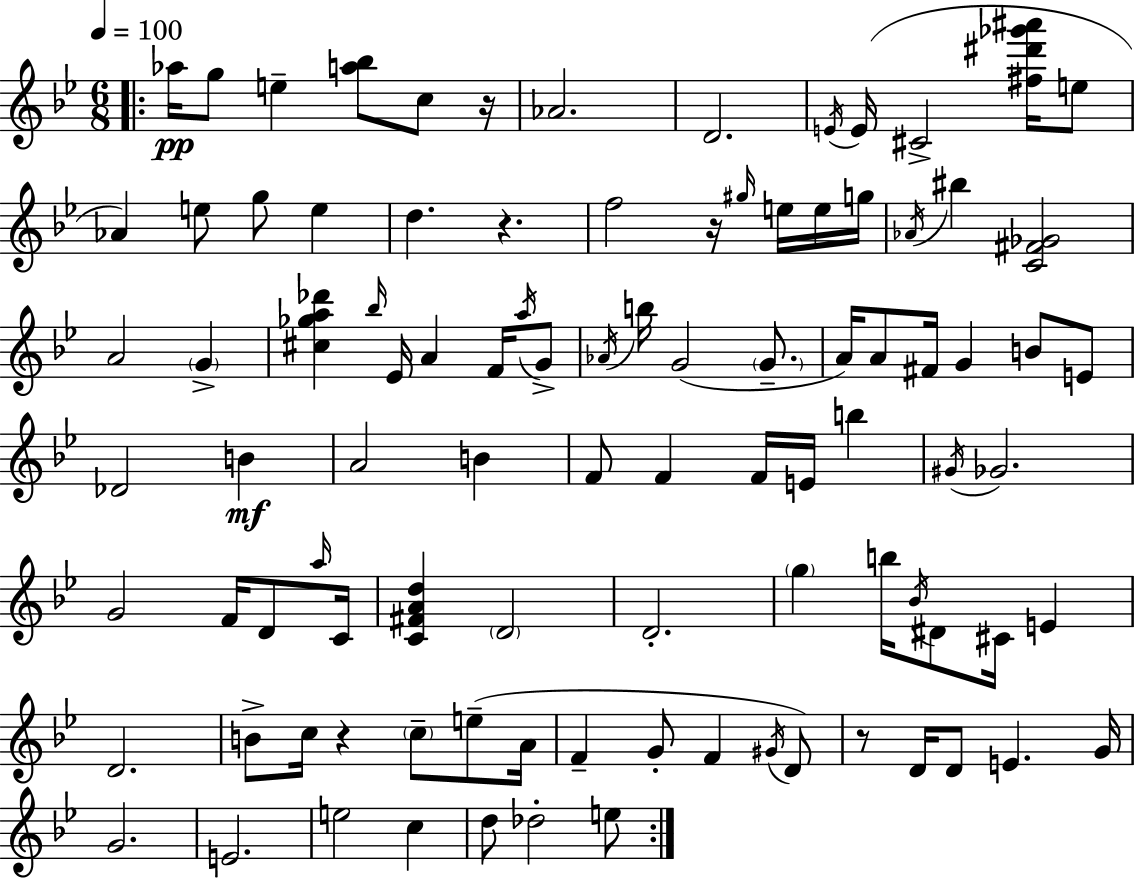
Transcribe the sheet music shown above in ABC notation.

X:1
T:
M:6/8
L:1/8
Q:1/4=100
K:Gm
|: !pp!_a/2 g !tenuto!=e2 [=ab] c z/2 | _A6 | D6 | {/=E/2} (=E/2 !accent!^C4 [^f^d'_g'^a']/2 =e |
_A2) =e g =e2 | d3 z3 | f4 z/2 {^g/2} =e/2 =e/2 =g/2 | {/_A/2} ^b2 [C^F_G]4 |
A4 !accent!G2 | [^c_ga_d']2 {b/2} E/2 A2 F/2 {/a/2} !accent!=G | {/_A/2} =b/2 (G4 !tenuto!G3/2 | A/2) A ^F/2 G2 =B =E |
_D4 !mf!=B2 | A4 =B2 | F F2 F/2 =E/2 =b2 | {/^G/2} _G6 |
G4 F/2 D {a/2} C/2 | [C^FAd]2 D4 | .D6 | g2 =b/2 {/_B/2} ^D ^C/2 =E2 |
D6 | !accent!=B c/2 z2 !tenuto!c (!tenuto!=e A/2 | !tenuto!F2 .G F2 {/^G/2} D) | z D/2 D =E3 G/2 |
G6 | =E6 | =e4 c2 | d ._d4 =e :|